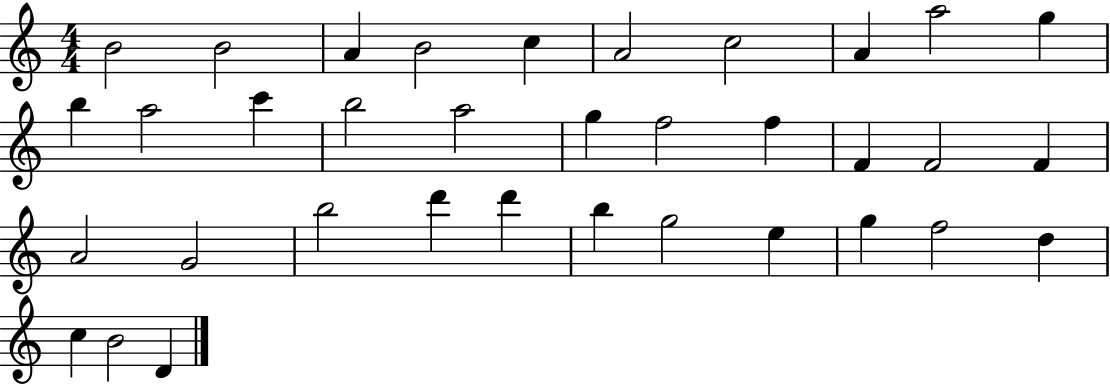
X:1
T:
M:4/4
L:1/8
K:C
B4 B4 | A2 B4 c2 | A4 c4 | A2 a4 g2 |
b2 a4 c'2 | b4 a4 | g2 f4 f2 | F2 F4 F2 |
A4 G4 | b4 d'2 d'2 | b2 g4 e2 | g2 f4 d2 |
c2 B4 D2 |]